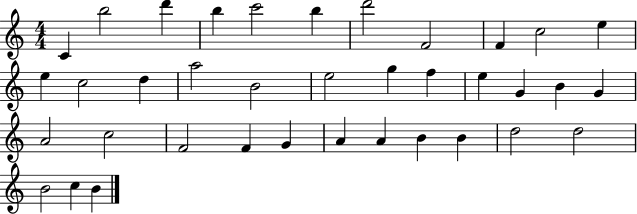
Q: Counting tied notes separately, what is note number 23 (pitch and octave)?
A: G4